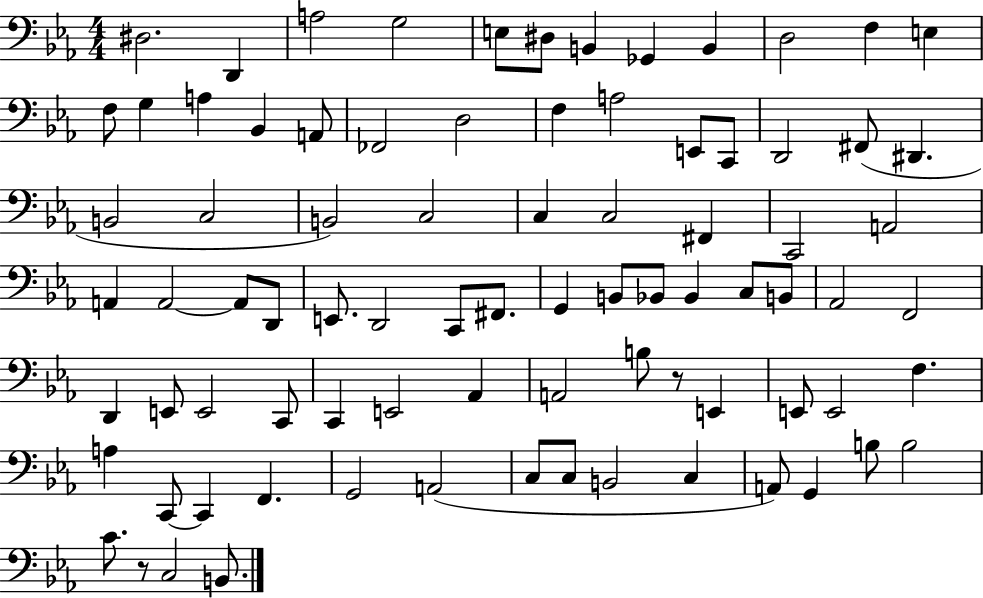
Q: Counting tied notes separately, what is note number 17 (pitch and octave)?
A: A2